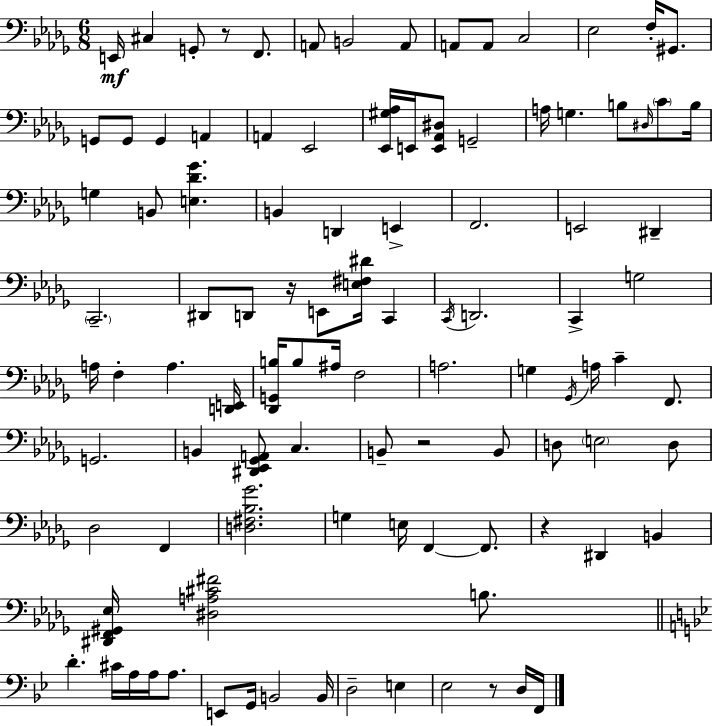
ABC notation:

X:1
T:
M:6/8
L:1/8
K:Bbm clef=bass
!mf!=E,,/2 ^C,2 .=G,, z F,,3/2 | =A,, =B,,4 =A,, | =A,, =A,, C,4 | E,4 .F,/2 ^G,,3/2 |
=G,, =G,, =G,,2 =A,,2 | =A,,2 E,,4 | [E,,^G,A,]/2 =E,,/2 [=E,,A,,^D,] !tenuto!=G,,4 | =A,/2 =G,3 =B, {^D,/2} C =B,/2 |
=G,2 =B,, [=E,D_G]3 | =B,,2 =D,,2 !accent!=E,,2 | F,,6 | =E,,4 !tenuto!^D,,2 |
!tenuto!C,,6 | ^D,, =D,, z/2 =E,, [=E,^F,^D]/2 C,,2 | {/C,,/2} =D,,6 | !accent!C,,2 =G,4 |
=A,/2 .F,2 =A,3 [=D,,=E,,]/2 | [D,,=G,,=B,]/2 =B, ^A,/2 F,4 | =A,6 | =G,2 {/_G,,/2} =A,/2 !tenuto!C2 F,,3/2 |
=G,,6 | =B,,2 [^D,,E,,G,,=A,,] C,3 | !tenuto!=B,, z4 =B,, | =D, =E,4 =D, |
D,4 F,,2 | [=D,^F,B,G]6 | =G,2 =E,/2 F,,2- F,,3/2 | z2 ^D,,2 =B,,2 |
[^D,,F,,^G,,E,]/2 [^D,=A,^C^F]4 =B,3/2 ||
K:Gm clef=bass
.D3 ^C/2 A,/2 A,/2 A,3/2 | =E,, G,,/2 =B,,4 =B,,/2 | !tenuto!D,4 =E,2 | E,4 z D,/2 F,,/2 |]